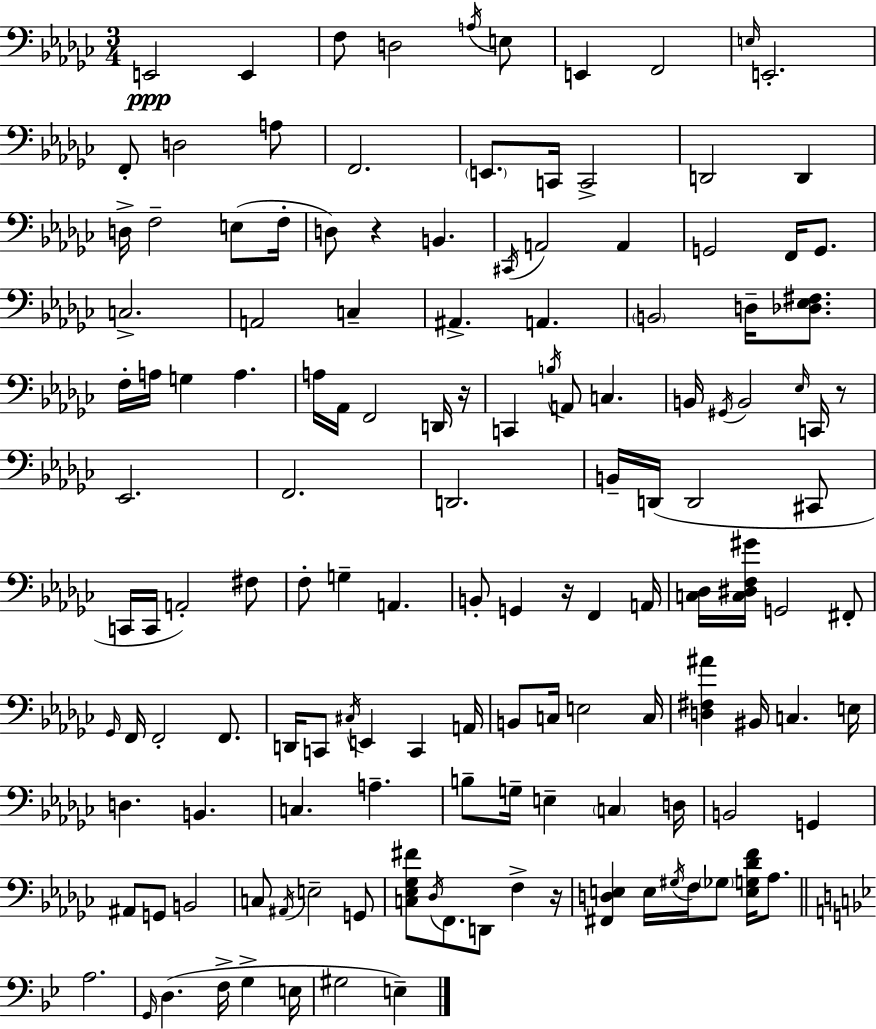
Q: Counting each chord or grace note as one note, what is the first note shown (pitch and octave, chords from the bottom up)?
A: E2